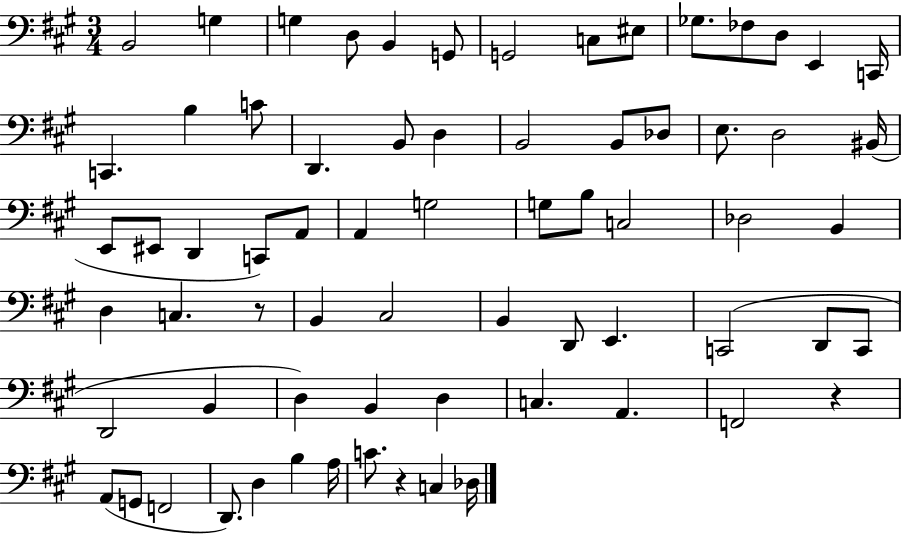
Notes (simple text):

B2/h G3/q G3/q D3/e B2/q G2/e G2/h C3/e E#3/e Gb3/e. Fb3/e D3/e E2/q C2/s C2/q. B3/q C4/e D2/q. B2/e D3/q B2/h B2/e Db3/e E3/e. D3/h B#2/s E2/e E#2/e D2/q C2/e A2/e A2/q G3/h G3/e B3/e C3/h Db3/h B2/q D3/q C3/q. R/e B2/q C#3/h B2/q D2/e E2/q. C2/h D2/e C2/e D2/h B2/q D3/q B2/q D3/q C3/q. A2/q. F2/h R/q A2/e G2/e F2/h D2/e. D3/q B3/q A3/s C4/e. R/q C3/q Db3/s